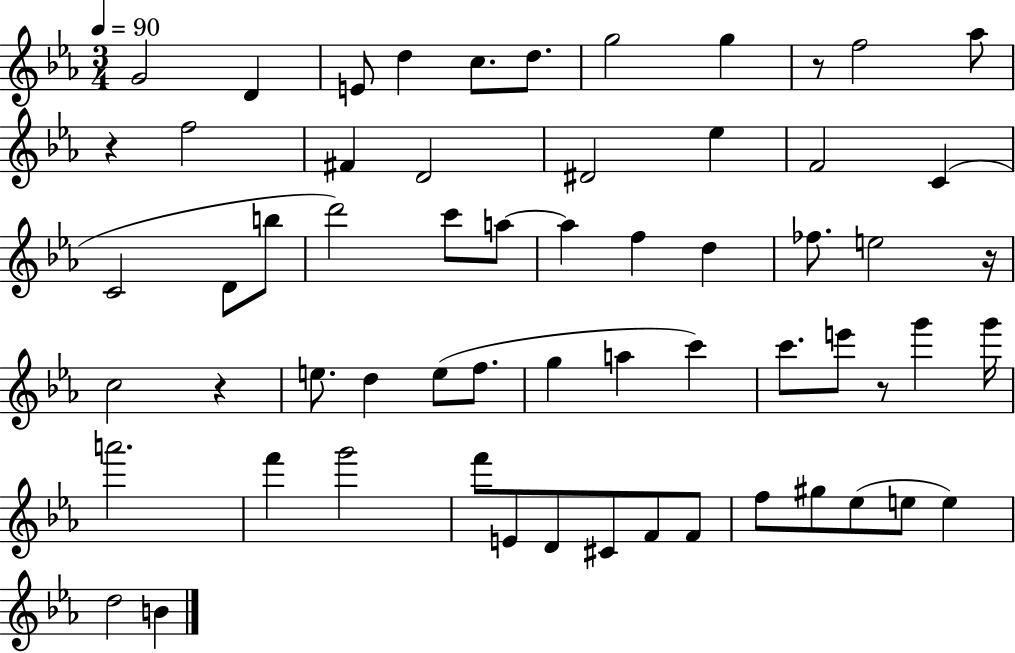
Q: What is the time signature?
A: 3/4